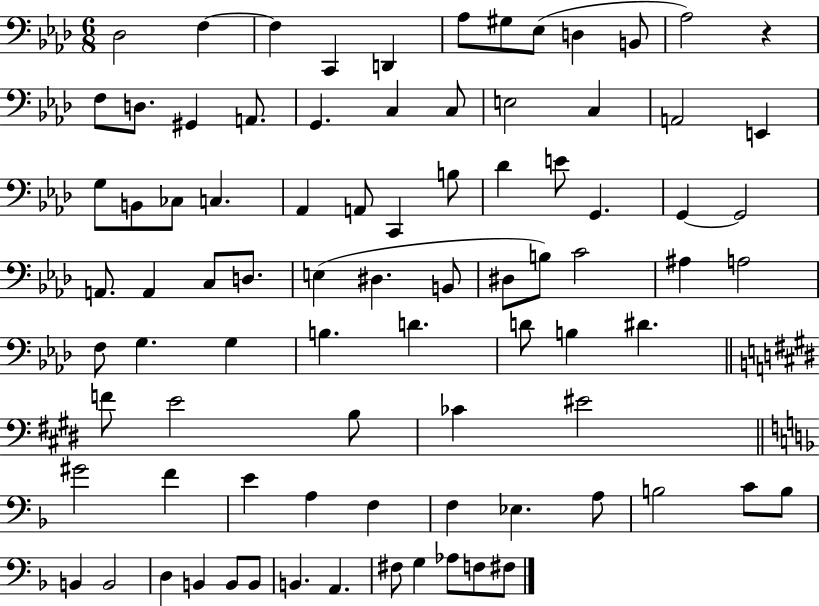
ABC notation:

X:1
T:
M:6/8
L:1/8
K:Ab clef=bass
D,4 F,2- | F,2 C,,2 =D,,2 | A, ^G, (E, =D,2 =B,, | A,4) z2 |
F, =D,3/2 ^G,,2 =A,,3/2 | G,,3 C,2 C, | =E,4 C,2 | =A,,4 =E,,2 |
G, =B,, _C, =C,3 | A,,2 =A,, C,,2 =B, | D2 =E G,,3 | G,,2- G,,4 |
=A,,3/2 =A,,2 C, =D,3/2 | (=E,2 ^D,3 =B,, | ^D, =B,) C4 | ^A,2 =A,4 |
F, G,3 G,2 | =B,3 =D3 | =D =B,2 ^D3 ||
K:E clef=bass
=F E4 B, | _C2 ^E4 ||
K:Dm clef=bass
^G4 F2 | E2 A,2 F,2 | F,2 _E,3 A, | =B,4 C =B, |
=B,,2 =B,,4 | D,2 =B,,2 =B,, =B,, | =B,,3 A,,3 | ^F, G,2 _A, =F, ^F, |]